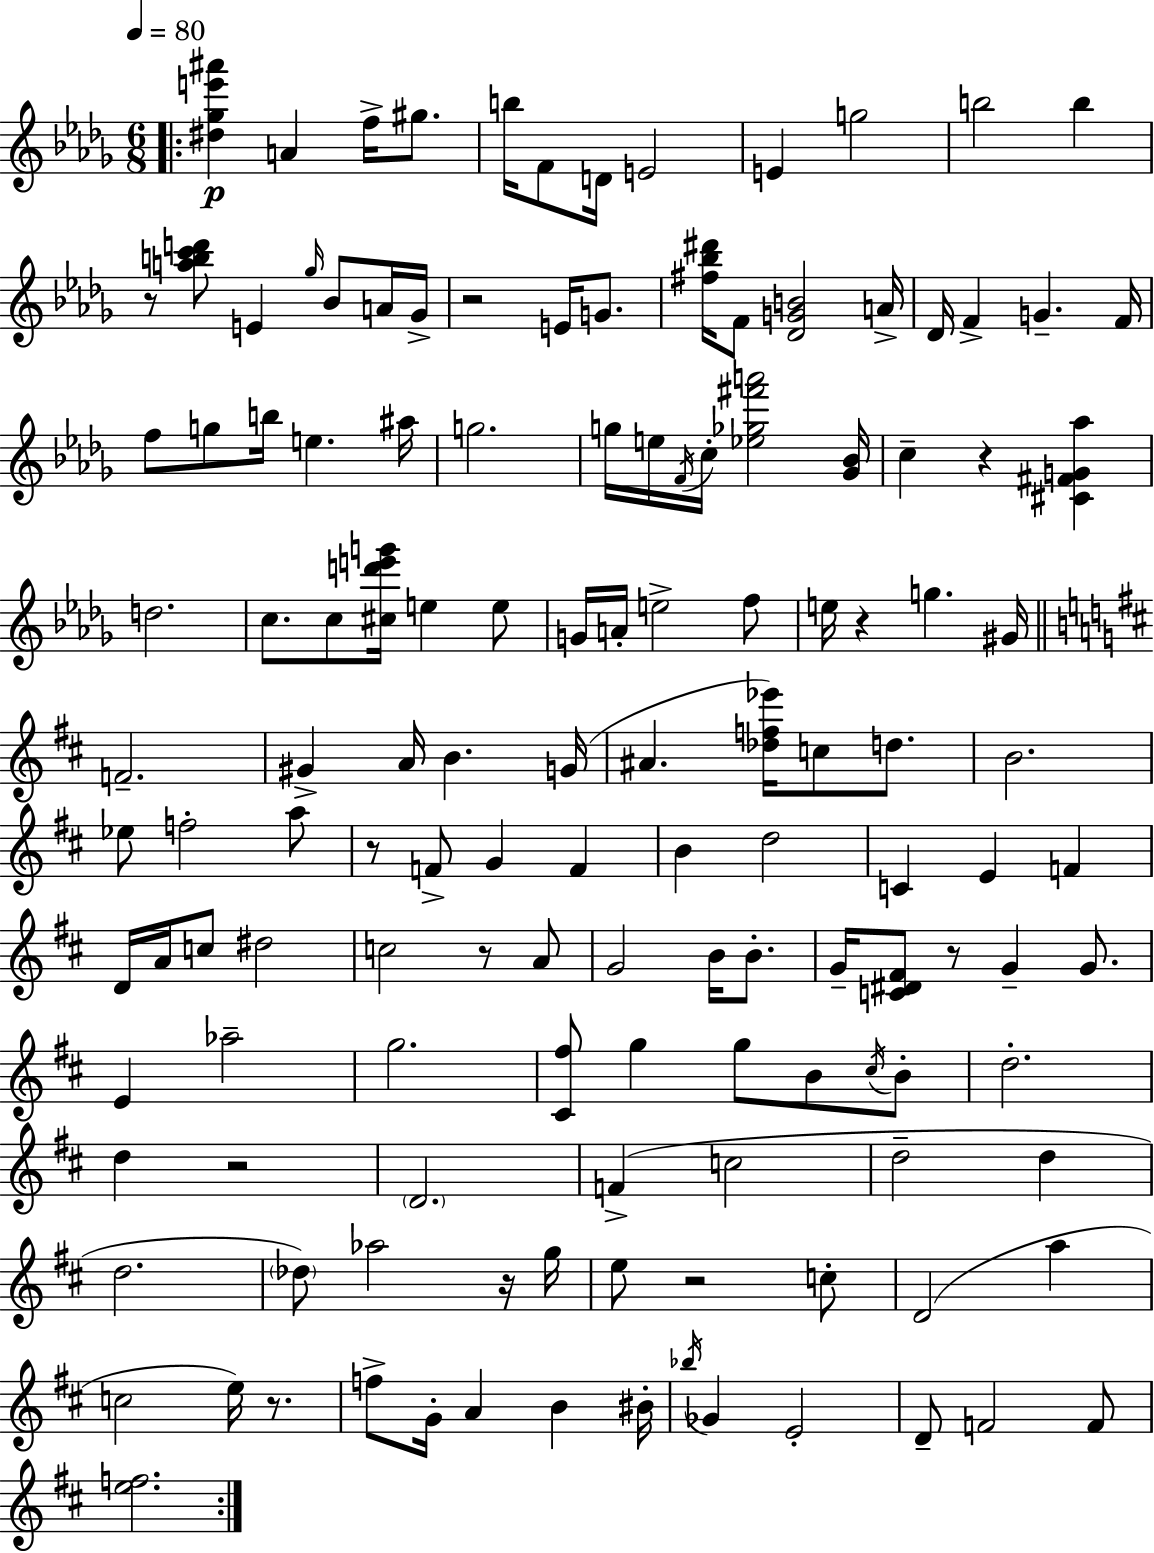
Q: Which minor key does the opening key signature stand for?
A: Bb minor